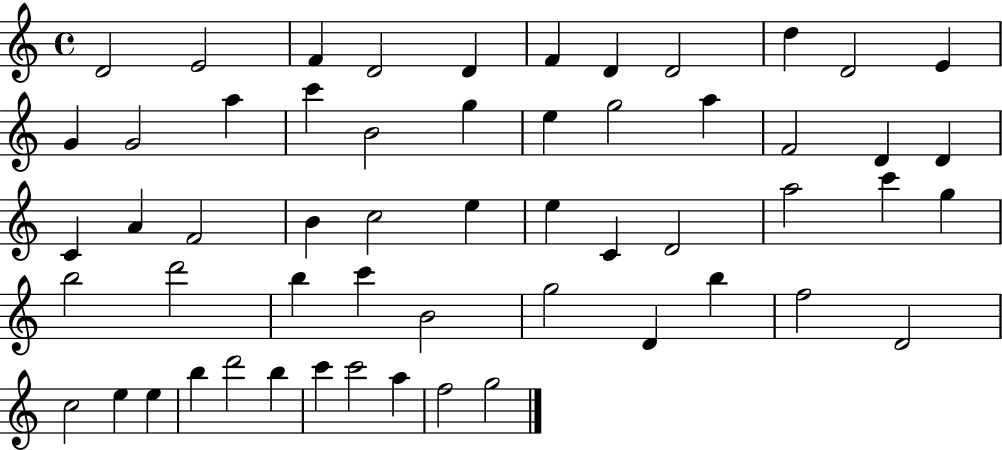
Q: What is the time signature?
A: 4/4